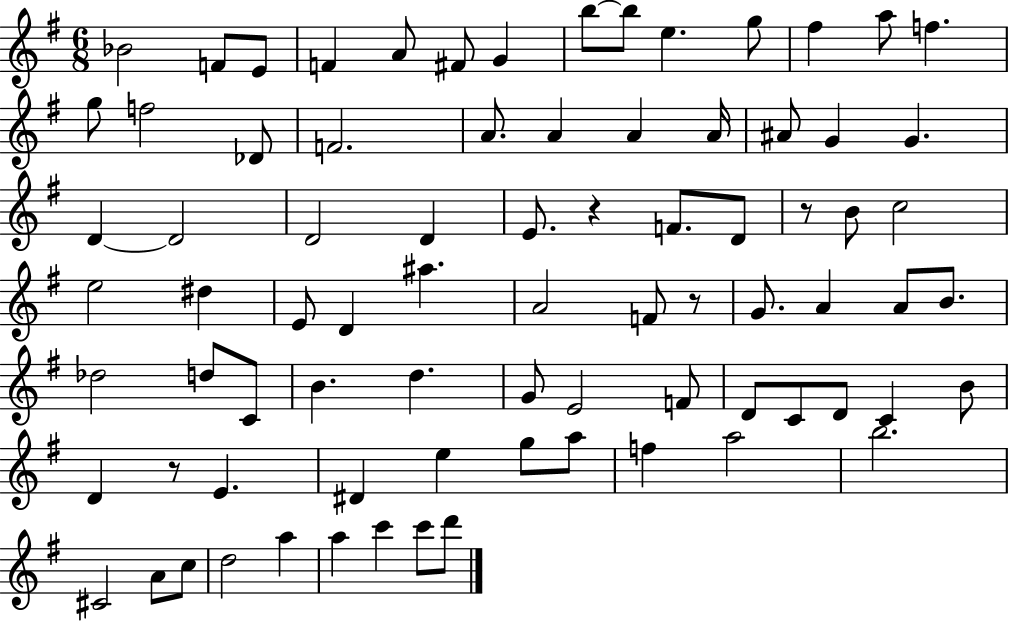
{
  \clef treble
  \numericTimeSignature
  \time 6/8
  \key g \major
  bes'2 f'8 e'8 | f'4 a'8 fis'8 g'4 | b''8~ b''8 e''4. g''8 | fis''4 a''8 f''4. | \break g''8 f''2 des'8 | f'2. | a'8. a'4 a'4 a'16 | ais'8 g'4 g'4. | \break d'4~ d'2 | d'2 d'4 | e'8. r4 f'8. d'8 | r8 b'8 c''2 | \break e''2 dis''4 | e'8 d'4 ais''4. | a'2 f'8 r8 | g'8. a'4 a'8 b'8. | \break des''2 d''8 c'8 | b'4. d''4. | g'8 e'2 f'8 | d'8 c'8 d'8 c'4 b'8 | \break d'4 r8 e'4. | dis'4 e''4 g''8 a''8 | f''4 a''2 | b''2. | \break cis'2 a'8 c''8 | d''2 a''4 | a''4 c'''4 c'''8 d'''8 | \bar "|."
}